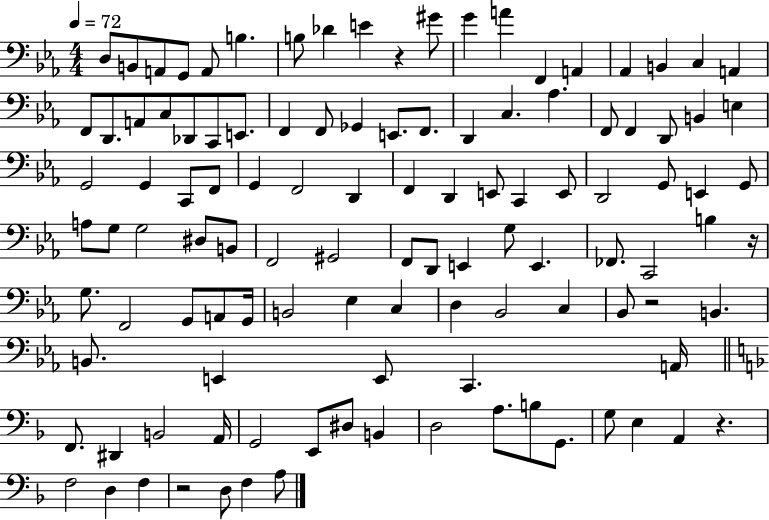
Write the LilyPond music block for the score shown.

{
  \clef bass
  \numericTimeSignature
  \time 4/4
  \key ees \major
  \tempo 4 = 72
  d8 b,8 a,8 g,8 a,8 b4. | b8 des'4 e'4 r4 gis'8 | g'4 a'4 f,4 a,4 | aes,4 b,4 c4 a,4 | \break f,8 d,8. a,8 c8 des,8 c,8 e,8. | f,4 f,8 ges,4 e,8. f,8. | d,4 c4. aes4. | f,8 f,4 d,8 b,4 e4 | \break g,2 g,4 c,8 f,8 | g,4 f,2 d,4 | f,4 d,4 e,8 c,4 e,8 | d,2 g,8 e,4 g,8 | \break a8 g8 g2 dis8 b,8 | f,2 gis,2 | f,8 d,8 e,4 g8 e,4. | fes,8. c,2 b4 r16 | \break g8. f,2 g,8 a,8 g,16 | b,2 ees4 c4 | d4 bes,2 c4 | bes,8 r2 b,4. | \break b,8. e,4 e,8 c,4. a,16 | \bar "||" \break \key f \major f,8. dis,4 b,2 a,16 | g,2 e,8 dis8 b,4 | d2 a8. b8 g,8. | g8 e4 a,4 r4. | \break f2 d4 f4 | r2 d8 f4 a8 | \bar "|."
}